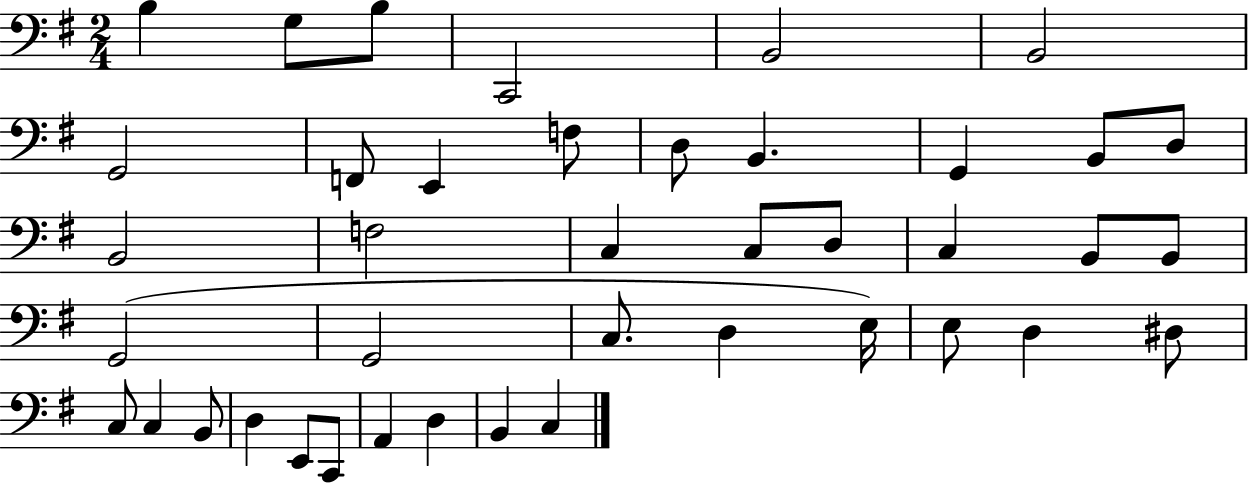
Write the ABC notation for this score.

X:1
T:
M:2/4
L:1/8
K:G clef=bass
B,2 G, B, | C,,4 | B,,4 | B,,4 |
G,,4 | =F,, E,,2 =F, | D, B,,3 | G,,2 B,, D, |
B,,4 | =F,4 | C,2 C, D, | C,2 B,, B,, |
(G,,4 | G,,4 | C,3/2 D,2 E,/2) | E, D,2 ^D, |
C, C,2 B,, | D,2 E,, C,, | A,,2 D,2 | B,,2 C,2 |]